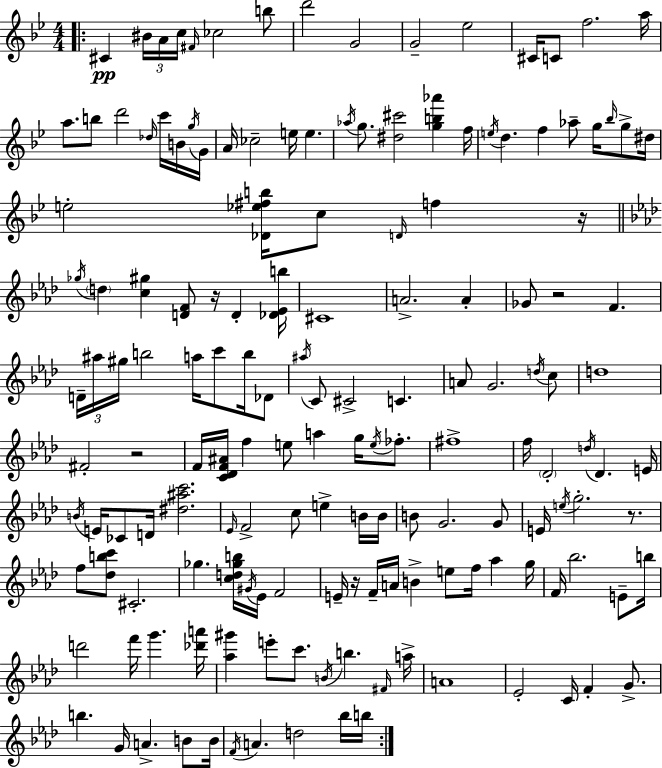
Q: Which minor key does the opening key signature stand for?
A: G minor